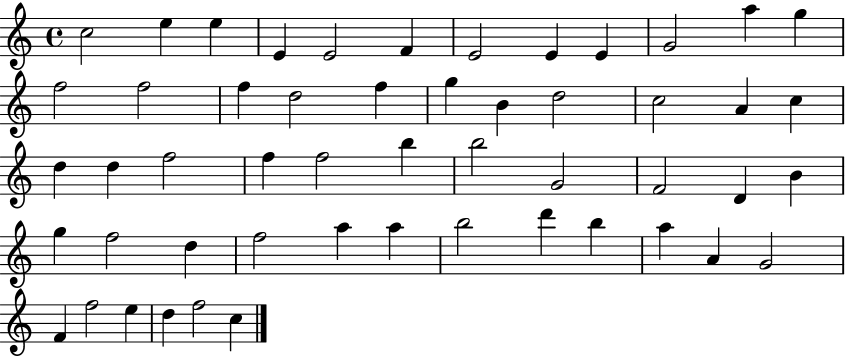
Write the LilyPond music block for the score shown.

{
  \clef treble
  \time 4/4
  \defaultTimeSignature
  \key c \major
  c''2 e''4 e''4 | e'4 e'2 f'4 | e'2 e'4 e'4 | g'2 a''4 g''4 | \break f''2 f''2 | f''4 d''2 f''4 | g''4 b'4 d''2 | c''2 a'4 c''4 | \break d''4 d''4 f''2 | f''4 f''2 b''4 | b''2 g'2 | f'2 d'4 b'4 | \break g''4 f''2 d''4 | f''2 a''4 a''4 | b''2 d'''4 b''4 | a''4 a'4 g'2 | \break f'4 f''2 e''4 | d''4 f''2 c''4 | \bar "|."
}